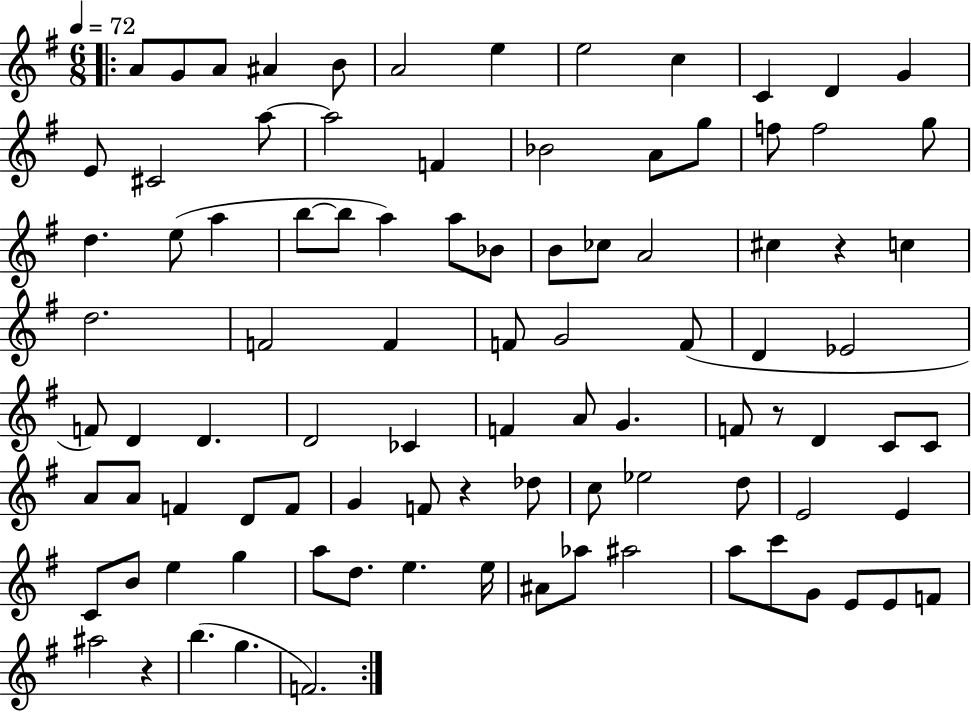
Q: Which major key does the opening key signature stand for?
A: G major